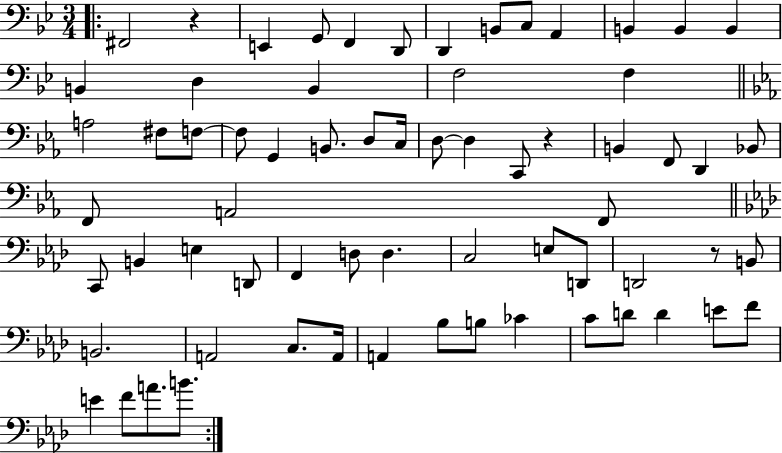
X:1
T:
M:3/4
L:1/8
K:Bb clef=bass
|: ^F,,4 z2 | =E,,2 G,, F,,2 D,, | D,,2 =B,, C, A,,2 | =B,,2 =B,,2 =B,,2 |
=B,,2 D,2 =B,,2 | F,4 F,2 ||
K:Eb clef=bass
=A,4 ^F, =F,- | F, G,,2 =B,,3/2 D, C,/2 | D,- D,2 C,, z2 | =B,,2 F,, D,,2 _B,, |
F,, =A,,4 F,, ||
K:Ab clef=bass
C,, =B,,2 =E,2 =D,, | F,,2 =D, =D,3 | C,4 =E, =D,, | =D,,4 z =B,, |
=B,,6 | =A,,4 C,3/2 =A,,/2 | =A,,2 B, =B, _C2 | C =D =D2 =E F |
=E2 F =A3/2 =B3/2 :|